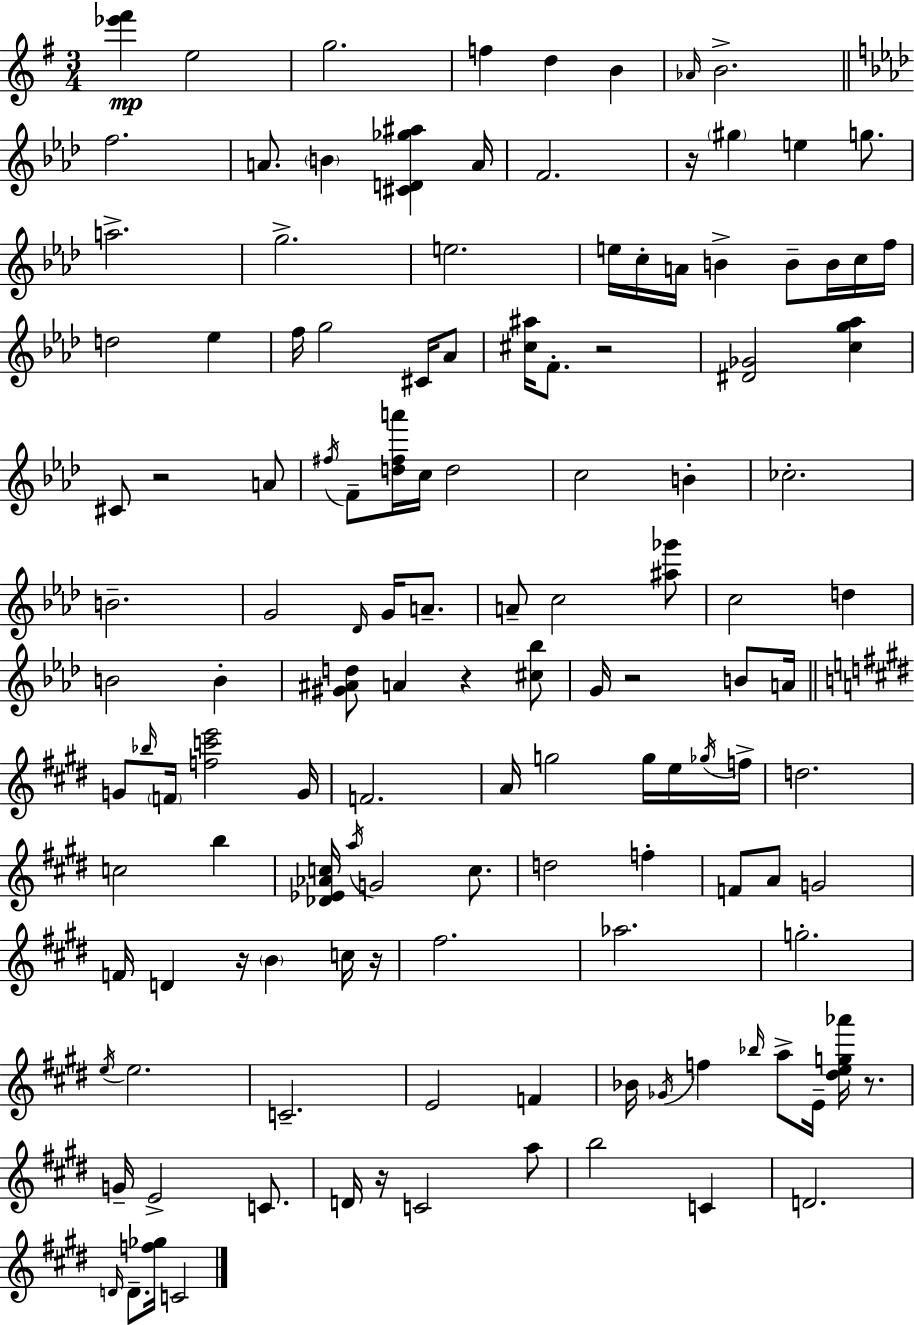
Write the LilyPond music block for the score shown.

{
  \clef treble
  \numericTimeSignature
  \time 3/4
  \key e \minor
  <ees''' fis'''>4\mp e''2 | g''2. | f''4 d''4 b'4 | \grace { aes'16 } b'2.-> | \break \bar "||" \break \key aes \major f''2. | a'8. \parenthesize b'4 <cis' d' ges'' ais''>4 a'16 | f'2. | r16 \parenthesize gis''4 e''4 g''8. | \break a''2.-> | g''2.-> | e''2. | e''16 c''16-. a'16 b'4-> b'8-- b'16 c''16 f''16 | \break d''2 ees''4 | f''16 g''2 cis'16 aes'8 | <cis'' ais''>16 f'8.-. r2 | <dis' ges'>2 <c'' g'' aes''>4 | \break cis'8 r2 a'8 | \acciaccatura { fis''16 } f'8-- <d'' fis'' a'''>16 c''16 d''2 | c''2 b'4-. | ces''2.-. | \break b'2.-- | g'2 \grace { des'16 } g'16 a'8.-- | a'8-- c''2 <ais'' ges'''>8 | c''2 d''4 | \break b'2 b'4-. | <gis' ais' d''>8 a'4 r4 <cis'' bes''>8 | g'16 r2 b'8 a'16 | \bar "||" \break \key e \major g'8 \grace { bes''16 } \parenthesize f'16 <f'' c''' e'''>2 g'16 | f'2. | a'16 g''2 g''16 e''16 \acciaccatura { ges''16 } f''16-> | d''2. | \break c''2 b''4 | <des' ees' aes' c''>16 \acciaccatura { a''16 } g'2 c''8. | d''2 f''4-. | f'8 a'8 g'2 | \break f'16 d'4 r16 \parenthesize b'4 c''16 r16 | fis''2. | aes''2. | g''2.-. | \break \acciaccatura { e''16 } e''2. | c'2.-- | e'2 f'4 | bes'16 \acciaccatura { ges'16 } f''4 \grace { bes''16 } a''8-> e'16-- <dis'' e'' g'' aes'''>16 r8. | \break g'16-- e'2-> c'8. | d'16 r16 c'2 a''8 | b''2 c'4 | d'2. | \break \grace { d'16 } d'8.-- <f'' ges''>16 c'2 | \bar "|."
}